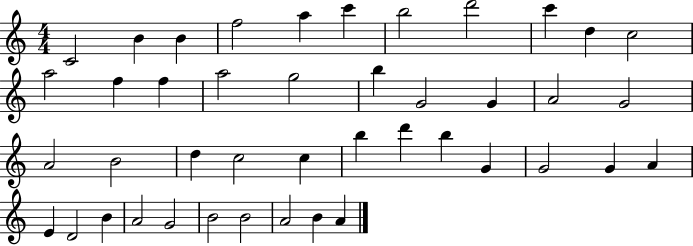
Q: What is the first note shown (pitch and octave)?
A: C4